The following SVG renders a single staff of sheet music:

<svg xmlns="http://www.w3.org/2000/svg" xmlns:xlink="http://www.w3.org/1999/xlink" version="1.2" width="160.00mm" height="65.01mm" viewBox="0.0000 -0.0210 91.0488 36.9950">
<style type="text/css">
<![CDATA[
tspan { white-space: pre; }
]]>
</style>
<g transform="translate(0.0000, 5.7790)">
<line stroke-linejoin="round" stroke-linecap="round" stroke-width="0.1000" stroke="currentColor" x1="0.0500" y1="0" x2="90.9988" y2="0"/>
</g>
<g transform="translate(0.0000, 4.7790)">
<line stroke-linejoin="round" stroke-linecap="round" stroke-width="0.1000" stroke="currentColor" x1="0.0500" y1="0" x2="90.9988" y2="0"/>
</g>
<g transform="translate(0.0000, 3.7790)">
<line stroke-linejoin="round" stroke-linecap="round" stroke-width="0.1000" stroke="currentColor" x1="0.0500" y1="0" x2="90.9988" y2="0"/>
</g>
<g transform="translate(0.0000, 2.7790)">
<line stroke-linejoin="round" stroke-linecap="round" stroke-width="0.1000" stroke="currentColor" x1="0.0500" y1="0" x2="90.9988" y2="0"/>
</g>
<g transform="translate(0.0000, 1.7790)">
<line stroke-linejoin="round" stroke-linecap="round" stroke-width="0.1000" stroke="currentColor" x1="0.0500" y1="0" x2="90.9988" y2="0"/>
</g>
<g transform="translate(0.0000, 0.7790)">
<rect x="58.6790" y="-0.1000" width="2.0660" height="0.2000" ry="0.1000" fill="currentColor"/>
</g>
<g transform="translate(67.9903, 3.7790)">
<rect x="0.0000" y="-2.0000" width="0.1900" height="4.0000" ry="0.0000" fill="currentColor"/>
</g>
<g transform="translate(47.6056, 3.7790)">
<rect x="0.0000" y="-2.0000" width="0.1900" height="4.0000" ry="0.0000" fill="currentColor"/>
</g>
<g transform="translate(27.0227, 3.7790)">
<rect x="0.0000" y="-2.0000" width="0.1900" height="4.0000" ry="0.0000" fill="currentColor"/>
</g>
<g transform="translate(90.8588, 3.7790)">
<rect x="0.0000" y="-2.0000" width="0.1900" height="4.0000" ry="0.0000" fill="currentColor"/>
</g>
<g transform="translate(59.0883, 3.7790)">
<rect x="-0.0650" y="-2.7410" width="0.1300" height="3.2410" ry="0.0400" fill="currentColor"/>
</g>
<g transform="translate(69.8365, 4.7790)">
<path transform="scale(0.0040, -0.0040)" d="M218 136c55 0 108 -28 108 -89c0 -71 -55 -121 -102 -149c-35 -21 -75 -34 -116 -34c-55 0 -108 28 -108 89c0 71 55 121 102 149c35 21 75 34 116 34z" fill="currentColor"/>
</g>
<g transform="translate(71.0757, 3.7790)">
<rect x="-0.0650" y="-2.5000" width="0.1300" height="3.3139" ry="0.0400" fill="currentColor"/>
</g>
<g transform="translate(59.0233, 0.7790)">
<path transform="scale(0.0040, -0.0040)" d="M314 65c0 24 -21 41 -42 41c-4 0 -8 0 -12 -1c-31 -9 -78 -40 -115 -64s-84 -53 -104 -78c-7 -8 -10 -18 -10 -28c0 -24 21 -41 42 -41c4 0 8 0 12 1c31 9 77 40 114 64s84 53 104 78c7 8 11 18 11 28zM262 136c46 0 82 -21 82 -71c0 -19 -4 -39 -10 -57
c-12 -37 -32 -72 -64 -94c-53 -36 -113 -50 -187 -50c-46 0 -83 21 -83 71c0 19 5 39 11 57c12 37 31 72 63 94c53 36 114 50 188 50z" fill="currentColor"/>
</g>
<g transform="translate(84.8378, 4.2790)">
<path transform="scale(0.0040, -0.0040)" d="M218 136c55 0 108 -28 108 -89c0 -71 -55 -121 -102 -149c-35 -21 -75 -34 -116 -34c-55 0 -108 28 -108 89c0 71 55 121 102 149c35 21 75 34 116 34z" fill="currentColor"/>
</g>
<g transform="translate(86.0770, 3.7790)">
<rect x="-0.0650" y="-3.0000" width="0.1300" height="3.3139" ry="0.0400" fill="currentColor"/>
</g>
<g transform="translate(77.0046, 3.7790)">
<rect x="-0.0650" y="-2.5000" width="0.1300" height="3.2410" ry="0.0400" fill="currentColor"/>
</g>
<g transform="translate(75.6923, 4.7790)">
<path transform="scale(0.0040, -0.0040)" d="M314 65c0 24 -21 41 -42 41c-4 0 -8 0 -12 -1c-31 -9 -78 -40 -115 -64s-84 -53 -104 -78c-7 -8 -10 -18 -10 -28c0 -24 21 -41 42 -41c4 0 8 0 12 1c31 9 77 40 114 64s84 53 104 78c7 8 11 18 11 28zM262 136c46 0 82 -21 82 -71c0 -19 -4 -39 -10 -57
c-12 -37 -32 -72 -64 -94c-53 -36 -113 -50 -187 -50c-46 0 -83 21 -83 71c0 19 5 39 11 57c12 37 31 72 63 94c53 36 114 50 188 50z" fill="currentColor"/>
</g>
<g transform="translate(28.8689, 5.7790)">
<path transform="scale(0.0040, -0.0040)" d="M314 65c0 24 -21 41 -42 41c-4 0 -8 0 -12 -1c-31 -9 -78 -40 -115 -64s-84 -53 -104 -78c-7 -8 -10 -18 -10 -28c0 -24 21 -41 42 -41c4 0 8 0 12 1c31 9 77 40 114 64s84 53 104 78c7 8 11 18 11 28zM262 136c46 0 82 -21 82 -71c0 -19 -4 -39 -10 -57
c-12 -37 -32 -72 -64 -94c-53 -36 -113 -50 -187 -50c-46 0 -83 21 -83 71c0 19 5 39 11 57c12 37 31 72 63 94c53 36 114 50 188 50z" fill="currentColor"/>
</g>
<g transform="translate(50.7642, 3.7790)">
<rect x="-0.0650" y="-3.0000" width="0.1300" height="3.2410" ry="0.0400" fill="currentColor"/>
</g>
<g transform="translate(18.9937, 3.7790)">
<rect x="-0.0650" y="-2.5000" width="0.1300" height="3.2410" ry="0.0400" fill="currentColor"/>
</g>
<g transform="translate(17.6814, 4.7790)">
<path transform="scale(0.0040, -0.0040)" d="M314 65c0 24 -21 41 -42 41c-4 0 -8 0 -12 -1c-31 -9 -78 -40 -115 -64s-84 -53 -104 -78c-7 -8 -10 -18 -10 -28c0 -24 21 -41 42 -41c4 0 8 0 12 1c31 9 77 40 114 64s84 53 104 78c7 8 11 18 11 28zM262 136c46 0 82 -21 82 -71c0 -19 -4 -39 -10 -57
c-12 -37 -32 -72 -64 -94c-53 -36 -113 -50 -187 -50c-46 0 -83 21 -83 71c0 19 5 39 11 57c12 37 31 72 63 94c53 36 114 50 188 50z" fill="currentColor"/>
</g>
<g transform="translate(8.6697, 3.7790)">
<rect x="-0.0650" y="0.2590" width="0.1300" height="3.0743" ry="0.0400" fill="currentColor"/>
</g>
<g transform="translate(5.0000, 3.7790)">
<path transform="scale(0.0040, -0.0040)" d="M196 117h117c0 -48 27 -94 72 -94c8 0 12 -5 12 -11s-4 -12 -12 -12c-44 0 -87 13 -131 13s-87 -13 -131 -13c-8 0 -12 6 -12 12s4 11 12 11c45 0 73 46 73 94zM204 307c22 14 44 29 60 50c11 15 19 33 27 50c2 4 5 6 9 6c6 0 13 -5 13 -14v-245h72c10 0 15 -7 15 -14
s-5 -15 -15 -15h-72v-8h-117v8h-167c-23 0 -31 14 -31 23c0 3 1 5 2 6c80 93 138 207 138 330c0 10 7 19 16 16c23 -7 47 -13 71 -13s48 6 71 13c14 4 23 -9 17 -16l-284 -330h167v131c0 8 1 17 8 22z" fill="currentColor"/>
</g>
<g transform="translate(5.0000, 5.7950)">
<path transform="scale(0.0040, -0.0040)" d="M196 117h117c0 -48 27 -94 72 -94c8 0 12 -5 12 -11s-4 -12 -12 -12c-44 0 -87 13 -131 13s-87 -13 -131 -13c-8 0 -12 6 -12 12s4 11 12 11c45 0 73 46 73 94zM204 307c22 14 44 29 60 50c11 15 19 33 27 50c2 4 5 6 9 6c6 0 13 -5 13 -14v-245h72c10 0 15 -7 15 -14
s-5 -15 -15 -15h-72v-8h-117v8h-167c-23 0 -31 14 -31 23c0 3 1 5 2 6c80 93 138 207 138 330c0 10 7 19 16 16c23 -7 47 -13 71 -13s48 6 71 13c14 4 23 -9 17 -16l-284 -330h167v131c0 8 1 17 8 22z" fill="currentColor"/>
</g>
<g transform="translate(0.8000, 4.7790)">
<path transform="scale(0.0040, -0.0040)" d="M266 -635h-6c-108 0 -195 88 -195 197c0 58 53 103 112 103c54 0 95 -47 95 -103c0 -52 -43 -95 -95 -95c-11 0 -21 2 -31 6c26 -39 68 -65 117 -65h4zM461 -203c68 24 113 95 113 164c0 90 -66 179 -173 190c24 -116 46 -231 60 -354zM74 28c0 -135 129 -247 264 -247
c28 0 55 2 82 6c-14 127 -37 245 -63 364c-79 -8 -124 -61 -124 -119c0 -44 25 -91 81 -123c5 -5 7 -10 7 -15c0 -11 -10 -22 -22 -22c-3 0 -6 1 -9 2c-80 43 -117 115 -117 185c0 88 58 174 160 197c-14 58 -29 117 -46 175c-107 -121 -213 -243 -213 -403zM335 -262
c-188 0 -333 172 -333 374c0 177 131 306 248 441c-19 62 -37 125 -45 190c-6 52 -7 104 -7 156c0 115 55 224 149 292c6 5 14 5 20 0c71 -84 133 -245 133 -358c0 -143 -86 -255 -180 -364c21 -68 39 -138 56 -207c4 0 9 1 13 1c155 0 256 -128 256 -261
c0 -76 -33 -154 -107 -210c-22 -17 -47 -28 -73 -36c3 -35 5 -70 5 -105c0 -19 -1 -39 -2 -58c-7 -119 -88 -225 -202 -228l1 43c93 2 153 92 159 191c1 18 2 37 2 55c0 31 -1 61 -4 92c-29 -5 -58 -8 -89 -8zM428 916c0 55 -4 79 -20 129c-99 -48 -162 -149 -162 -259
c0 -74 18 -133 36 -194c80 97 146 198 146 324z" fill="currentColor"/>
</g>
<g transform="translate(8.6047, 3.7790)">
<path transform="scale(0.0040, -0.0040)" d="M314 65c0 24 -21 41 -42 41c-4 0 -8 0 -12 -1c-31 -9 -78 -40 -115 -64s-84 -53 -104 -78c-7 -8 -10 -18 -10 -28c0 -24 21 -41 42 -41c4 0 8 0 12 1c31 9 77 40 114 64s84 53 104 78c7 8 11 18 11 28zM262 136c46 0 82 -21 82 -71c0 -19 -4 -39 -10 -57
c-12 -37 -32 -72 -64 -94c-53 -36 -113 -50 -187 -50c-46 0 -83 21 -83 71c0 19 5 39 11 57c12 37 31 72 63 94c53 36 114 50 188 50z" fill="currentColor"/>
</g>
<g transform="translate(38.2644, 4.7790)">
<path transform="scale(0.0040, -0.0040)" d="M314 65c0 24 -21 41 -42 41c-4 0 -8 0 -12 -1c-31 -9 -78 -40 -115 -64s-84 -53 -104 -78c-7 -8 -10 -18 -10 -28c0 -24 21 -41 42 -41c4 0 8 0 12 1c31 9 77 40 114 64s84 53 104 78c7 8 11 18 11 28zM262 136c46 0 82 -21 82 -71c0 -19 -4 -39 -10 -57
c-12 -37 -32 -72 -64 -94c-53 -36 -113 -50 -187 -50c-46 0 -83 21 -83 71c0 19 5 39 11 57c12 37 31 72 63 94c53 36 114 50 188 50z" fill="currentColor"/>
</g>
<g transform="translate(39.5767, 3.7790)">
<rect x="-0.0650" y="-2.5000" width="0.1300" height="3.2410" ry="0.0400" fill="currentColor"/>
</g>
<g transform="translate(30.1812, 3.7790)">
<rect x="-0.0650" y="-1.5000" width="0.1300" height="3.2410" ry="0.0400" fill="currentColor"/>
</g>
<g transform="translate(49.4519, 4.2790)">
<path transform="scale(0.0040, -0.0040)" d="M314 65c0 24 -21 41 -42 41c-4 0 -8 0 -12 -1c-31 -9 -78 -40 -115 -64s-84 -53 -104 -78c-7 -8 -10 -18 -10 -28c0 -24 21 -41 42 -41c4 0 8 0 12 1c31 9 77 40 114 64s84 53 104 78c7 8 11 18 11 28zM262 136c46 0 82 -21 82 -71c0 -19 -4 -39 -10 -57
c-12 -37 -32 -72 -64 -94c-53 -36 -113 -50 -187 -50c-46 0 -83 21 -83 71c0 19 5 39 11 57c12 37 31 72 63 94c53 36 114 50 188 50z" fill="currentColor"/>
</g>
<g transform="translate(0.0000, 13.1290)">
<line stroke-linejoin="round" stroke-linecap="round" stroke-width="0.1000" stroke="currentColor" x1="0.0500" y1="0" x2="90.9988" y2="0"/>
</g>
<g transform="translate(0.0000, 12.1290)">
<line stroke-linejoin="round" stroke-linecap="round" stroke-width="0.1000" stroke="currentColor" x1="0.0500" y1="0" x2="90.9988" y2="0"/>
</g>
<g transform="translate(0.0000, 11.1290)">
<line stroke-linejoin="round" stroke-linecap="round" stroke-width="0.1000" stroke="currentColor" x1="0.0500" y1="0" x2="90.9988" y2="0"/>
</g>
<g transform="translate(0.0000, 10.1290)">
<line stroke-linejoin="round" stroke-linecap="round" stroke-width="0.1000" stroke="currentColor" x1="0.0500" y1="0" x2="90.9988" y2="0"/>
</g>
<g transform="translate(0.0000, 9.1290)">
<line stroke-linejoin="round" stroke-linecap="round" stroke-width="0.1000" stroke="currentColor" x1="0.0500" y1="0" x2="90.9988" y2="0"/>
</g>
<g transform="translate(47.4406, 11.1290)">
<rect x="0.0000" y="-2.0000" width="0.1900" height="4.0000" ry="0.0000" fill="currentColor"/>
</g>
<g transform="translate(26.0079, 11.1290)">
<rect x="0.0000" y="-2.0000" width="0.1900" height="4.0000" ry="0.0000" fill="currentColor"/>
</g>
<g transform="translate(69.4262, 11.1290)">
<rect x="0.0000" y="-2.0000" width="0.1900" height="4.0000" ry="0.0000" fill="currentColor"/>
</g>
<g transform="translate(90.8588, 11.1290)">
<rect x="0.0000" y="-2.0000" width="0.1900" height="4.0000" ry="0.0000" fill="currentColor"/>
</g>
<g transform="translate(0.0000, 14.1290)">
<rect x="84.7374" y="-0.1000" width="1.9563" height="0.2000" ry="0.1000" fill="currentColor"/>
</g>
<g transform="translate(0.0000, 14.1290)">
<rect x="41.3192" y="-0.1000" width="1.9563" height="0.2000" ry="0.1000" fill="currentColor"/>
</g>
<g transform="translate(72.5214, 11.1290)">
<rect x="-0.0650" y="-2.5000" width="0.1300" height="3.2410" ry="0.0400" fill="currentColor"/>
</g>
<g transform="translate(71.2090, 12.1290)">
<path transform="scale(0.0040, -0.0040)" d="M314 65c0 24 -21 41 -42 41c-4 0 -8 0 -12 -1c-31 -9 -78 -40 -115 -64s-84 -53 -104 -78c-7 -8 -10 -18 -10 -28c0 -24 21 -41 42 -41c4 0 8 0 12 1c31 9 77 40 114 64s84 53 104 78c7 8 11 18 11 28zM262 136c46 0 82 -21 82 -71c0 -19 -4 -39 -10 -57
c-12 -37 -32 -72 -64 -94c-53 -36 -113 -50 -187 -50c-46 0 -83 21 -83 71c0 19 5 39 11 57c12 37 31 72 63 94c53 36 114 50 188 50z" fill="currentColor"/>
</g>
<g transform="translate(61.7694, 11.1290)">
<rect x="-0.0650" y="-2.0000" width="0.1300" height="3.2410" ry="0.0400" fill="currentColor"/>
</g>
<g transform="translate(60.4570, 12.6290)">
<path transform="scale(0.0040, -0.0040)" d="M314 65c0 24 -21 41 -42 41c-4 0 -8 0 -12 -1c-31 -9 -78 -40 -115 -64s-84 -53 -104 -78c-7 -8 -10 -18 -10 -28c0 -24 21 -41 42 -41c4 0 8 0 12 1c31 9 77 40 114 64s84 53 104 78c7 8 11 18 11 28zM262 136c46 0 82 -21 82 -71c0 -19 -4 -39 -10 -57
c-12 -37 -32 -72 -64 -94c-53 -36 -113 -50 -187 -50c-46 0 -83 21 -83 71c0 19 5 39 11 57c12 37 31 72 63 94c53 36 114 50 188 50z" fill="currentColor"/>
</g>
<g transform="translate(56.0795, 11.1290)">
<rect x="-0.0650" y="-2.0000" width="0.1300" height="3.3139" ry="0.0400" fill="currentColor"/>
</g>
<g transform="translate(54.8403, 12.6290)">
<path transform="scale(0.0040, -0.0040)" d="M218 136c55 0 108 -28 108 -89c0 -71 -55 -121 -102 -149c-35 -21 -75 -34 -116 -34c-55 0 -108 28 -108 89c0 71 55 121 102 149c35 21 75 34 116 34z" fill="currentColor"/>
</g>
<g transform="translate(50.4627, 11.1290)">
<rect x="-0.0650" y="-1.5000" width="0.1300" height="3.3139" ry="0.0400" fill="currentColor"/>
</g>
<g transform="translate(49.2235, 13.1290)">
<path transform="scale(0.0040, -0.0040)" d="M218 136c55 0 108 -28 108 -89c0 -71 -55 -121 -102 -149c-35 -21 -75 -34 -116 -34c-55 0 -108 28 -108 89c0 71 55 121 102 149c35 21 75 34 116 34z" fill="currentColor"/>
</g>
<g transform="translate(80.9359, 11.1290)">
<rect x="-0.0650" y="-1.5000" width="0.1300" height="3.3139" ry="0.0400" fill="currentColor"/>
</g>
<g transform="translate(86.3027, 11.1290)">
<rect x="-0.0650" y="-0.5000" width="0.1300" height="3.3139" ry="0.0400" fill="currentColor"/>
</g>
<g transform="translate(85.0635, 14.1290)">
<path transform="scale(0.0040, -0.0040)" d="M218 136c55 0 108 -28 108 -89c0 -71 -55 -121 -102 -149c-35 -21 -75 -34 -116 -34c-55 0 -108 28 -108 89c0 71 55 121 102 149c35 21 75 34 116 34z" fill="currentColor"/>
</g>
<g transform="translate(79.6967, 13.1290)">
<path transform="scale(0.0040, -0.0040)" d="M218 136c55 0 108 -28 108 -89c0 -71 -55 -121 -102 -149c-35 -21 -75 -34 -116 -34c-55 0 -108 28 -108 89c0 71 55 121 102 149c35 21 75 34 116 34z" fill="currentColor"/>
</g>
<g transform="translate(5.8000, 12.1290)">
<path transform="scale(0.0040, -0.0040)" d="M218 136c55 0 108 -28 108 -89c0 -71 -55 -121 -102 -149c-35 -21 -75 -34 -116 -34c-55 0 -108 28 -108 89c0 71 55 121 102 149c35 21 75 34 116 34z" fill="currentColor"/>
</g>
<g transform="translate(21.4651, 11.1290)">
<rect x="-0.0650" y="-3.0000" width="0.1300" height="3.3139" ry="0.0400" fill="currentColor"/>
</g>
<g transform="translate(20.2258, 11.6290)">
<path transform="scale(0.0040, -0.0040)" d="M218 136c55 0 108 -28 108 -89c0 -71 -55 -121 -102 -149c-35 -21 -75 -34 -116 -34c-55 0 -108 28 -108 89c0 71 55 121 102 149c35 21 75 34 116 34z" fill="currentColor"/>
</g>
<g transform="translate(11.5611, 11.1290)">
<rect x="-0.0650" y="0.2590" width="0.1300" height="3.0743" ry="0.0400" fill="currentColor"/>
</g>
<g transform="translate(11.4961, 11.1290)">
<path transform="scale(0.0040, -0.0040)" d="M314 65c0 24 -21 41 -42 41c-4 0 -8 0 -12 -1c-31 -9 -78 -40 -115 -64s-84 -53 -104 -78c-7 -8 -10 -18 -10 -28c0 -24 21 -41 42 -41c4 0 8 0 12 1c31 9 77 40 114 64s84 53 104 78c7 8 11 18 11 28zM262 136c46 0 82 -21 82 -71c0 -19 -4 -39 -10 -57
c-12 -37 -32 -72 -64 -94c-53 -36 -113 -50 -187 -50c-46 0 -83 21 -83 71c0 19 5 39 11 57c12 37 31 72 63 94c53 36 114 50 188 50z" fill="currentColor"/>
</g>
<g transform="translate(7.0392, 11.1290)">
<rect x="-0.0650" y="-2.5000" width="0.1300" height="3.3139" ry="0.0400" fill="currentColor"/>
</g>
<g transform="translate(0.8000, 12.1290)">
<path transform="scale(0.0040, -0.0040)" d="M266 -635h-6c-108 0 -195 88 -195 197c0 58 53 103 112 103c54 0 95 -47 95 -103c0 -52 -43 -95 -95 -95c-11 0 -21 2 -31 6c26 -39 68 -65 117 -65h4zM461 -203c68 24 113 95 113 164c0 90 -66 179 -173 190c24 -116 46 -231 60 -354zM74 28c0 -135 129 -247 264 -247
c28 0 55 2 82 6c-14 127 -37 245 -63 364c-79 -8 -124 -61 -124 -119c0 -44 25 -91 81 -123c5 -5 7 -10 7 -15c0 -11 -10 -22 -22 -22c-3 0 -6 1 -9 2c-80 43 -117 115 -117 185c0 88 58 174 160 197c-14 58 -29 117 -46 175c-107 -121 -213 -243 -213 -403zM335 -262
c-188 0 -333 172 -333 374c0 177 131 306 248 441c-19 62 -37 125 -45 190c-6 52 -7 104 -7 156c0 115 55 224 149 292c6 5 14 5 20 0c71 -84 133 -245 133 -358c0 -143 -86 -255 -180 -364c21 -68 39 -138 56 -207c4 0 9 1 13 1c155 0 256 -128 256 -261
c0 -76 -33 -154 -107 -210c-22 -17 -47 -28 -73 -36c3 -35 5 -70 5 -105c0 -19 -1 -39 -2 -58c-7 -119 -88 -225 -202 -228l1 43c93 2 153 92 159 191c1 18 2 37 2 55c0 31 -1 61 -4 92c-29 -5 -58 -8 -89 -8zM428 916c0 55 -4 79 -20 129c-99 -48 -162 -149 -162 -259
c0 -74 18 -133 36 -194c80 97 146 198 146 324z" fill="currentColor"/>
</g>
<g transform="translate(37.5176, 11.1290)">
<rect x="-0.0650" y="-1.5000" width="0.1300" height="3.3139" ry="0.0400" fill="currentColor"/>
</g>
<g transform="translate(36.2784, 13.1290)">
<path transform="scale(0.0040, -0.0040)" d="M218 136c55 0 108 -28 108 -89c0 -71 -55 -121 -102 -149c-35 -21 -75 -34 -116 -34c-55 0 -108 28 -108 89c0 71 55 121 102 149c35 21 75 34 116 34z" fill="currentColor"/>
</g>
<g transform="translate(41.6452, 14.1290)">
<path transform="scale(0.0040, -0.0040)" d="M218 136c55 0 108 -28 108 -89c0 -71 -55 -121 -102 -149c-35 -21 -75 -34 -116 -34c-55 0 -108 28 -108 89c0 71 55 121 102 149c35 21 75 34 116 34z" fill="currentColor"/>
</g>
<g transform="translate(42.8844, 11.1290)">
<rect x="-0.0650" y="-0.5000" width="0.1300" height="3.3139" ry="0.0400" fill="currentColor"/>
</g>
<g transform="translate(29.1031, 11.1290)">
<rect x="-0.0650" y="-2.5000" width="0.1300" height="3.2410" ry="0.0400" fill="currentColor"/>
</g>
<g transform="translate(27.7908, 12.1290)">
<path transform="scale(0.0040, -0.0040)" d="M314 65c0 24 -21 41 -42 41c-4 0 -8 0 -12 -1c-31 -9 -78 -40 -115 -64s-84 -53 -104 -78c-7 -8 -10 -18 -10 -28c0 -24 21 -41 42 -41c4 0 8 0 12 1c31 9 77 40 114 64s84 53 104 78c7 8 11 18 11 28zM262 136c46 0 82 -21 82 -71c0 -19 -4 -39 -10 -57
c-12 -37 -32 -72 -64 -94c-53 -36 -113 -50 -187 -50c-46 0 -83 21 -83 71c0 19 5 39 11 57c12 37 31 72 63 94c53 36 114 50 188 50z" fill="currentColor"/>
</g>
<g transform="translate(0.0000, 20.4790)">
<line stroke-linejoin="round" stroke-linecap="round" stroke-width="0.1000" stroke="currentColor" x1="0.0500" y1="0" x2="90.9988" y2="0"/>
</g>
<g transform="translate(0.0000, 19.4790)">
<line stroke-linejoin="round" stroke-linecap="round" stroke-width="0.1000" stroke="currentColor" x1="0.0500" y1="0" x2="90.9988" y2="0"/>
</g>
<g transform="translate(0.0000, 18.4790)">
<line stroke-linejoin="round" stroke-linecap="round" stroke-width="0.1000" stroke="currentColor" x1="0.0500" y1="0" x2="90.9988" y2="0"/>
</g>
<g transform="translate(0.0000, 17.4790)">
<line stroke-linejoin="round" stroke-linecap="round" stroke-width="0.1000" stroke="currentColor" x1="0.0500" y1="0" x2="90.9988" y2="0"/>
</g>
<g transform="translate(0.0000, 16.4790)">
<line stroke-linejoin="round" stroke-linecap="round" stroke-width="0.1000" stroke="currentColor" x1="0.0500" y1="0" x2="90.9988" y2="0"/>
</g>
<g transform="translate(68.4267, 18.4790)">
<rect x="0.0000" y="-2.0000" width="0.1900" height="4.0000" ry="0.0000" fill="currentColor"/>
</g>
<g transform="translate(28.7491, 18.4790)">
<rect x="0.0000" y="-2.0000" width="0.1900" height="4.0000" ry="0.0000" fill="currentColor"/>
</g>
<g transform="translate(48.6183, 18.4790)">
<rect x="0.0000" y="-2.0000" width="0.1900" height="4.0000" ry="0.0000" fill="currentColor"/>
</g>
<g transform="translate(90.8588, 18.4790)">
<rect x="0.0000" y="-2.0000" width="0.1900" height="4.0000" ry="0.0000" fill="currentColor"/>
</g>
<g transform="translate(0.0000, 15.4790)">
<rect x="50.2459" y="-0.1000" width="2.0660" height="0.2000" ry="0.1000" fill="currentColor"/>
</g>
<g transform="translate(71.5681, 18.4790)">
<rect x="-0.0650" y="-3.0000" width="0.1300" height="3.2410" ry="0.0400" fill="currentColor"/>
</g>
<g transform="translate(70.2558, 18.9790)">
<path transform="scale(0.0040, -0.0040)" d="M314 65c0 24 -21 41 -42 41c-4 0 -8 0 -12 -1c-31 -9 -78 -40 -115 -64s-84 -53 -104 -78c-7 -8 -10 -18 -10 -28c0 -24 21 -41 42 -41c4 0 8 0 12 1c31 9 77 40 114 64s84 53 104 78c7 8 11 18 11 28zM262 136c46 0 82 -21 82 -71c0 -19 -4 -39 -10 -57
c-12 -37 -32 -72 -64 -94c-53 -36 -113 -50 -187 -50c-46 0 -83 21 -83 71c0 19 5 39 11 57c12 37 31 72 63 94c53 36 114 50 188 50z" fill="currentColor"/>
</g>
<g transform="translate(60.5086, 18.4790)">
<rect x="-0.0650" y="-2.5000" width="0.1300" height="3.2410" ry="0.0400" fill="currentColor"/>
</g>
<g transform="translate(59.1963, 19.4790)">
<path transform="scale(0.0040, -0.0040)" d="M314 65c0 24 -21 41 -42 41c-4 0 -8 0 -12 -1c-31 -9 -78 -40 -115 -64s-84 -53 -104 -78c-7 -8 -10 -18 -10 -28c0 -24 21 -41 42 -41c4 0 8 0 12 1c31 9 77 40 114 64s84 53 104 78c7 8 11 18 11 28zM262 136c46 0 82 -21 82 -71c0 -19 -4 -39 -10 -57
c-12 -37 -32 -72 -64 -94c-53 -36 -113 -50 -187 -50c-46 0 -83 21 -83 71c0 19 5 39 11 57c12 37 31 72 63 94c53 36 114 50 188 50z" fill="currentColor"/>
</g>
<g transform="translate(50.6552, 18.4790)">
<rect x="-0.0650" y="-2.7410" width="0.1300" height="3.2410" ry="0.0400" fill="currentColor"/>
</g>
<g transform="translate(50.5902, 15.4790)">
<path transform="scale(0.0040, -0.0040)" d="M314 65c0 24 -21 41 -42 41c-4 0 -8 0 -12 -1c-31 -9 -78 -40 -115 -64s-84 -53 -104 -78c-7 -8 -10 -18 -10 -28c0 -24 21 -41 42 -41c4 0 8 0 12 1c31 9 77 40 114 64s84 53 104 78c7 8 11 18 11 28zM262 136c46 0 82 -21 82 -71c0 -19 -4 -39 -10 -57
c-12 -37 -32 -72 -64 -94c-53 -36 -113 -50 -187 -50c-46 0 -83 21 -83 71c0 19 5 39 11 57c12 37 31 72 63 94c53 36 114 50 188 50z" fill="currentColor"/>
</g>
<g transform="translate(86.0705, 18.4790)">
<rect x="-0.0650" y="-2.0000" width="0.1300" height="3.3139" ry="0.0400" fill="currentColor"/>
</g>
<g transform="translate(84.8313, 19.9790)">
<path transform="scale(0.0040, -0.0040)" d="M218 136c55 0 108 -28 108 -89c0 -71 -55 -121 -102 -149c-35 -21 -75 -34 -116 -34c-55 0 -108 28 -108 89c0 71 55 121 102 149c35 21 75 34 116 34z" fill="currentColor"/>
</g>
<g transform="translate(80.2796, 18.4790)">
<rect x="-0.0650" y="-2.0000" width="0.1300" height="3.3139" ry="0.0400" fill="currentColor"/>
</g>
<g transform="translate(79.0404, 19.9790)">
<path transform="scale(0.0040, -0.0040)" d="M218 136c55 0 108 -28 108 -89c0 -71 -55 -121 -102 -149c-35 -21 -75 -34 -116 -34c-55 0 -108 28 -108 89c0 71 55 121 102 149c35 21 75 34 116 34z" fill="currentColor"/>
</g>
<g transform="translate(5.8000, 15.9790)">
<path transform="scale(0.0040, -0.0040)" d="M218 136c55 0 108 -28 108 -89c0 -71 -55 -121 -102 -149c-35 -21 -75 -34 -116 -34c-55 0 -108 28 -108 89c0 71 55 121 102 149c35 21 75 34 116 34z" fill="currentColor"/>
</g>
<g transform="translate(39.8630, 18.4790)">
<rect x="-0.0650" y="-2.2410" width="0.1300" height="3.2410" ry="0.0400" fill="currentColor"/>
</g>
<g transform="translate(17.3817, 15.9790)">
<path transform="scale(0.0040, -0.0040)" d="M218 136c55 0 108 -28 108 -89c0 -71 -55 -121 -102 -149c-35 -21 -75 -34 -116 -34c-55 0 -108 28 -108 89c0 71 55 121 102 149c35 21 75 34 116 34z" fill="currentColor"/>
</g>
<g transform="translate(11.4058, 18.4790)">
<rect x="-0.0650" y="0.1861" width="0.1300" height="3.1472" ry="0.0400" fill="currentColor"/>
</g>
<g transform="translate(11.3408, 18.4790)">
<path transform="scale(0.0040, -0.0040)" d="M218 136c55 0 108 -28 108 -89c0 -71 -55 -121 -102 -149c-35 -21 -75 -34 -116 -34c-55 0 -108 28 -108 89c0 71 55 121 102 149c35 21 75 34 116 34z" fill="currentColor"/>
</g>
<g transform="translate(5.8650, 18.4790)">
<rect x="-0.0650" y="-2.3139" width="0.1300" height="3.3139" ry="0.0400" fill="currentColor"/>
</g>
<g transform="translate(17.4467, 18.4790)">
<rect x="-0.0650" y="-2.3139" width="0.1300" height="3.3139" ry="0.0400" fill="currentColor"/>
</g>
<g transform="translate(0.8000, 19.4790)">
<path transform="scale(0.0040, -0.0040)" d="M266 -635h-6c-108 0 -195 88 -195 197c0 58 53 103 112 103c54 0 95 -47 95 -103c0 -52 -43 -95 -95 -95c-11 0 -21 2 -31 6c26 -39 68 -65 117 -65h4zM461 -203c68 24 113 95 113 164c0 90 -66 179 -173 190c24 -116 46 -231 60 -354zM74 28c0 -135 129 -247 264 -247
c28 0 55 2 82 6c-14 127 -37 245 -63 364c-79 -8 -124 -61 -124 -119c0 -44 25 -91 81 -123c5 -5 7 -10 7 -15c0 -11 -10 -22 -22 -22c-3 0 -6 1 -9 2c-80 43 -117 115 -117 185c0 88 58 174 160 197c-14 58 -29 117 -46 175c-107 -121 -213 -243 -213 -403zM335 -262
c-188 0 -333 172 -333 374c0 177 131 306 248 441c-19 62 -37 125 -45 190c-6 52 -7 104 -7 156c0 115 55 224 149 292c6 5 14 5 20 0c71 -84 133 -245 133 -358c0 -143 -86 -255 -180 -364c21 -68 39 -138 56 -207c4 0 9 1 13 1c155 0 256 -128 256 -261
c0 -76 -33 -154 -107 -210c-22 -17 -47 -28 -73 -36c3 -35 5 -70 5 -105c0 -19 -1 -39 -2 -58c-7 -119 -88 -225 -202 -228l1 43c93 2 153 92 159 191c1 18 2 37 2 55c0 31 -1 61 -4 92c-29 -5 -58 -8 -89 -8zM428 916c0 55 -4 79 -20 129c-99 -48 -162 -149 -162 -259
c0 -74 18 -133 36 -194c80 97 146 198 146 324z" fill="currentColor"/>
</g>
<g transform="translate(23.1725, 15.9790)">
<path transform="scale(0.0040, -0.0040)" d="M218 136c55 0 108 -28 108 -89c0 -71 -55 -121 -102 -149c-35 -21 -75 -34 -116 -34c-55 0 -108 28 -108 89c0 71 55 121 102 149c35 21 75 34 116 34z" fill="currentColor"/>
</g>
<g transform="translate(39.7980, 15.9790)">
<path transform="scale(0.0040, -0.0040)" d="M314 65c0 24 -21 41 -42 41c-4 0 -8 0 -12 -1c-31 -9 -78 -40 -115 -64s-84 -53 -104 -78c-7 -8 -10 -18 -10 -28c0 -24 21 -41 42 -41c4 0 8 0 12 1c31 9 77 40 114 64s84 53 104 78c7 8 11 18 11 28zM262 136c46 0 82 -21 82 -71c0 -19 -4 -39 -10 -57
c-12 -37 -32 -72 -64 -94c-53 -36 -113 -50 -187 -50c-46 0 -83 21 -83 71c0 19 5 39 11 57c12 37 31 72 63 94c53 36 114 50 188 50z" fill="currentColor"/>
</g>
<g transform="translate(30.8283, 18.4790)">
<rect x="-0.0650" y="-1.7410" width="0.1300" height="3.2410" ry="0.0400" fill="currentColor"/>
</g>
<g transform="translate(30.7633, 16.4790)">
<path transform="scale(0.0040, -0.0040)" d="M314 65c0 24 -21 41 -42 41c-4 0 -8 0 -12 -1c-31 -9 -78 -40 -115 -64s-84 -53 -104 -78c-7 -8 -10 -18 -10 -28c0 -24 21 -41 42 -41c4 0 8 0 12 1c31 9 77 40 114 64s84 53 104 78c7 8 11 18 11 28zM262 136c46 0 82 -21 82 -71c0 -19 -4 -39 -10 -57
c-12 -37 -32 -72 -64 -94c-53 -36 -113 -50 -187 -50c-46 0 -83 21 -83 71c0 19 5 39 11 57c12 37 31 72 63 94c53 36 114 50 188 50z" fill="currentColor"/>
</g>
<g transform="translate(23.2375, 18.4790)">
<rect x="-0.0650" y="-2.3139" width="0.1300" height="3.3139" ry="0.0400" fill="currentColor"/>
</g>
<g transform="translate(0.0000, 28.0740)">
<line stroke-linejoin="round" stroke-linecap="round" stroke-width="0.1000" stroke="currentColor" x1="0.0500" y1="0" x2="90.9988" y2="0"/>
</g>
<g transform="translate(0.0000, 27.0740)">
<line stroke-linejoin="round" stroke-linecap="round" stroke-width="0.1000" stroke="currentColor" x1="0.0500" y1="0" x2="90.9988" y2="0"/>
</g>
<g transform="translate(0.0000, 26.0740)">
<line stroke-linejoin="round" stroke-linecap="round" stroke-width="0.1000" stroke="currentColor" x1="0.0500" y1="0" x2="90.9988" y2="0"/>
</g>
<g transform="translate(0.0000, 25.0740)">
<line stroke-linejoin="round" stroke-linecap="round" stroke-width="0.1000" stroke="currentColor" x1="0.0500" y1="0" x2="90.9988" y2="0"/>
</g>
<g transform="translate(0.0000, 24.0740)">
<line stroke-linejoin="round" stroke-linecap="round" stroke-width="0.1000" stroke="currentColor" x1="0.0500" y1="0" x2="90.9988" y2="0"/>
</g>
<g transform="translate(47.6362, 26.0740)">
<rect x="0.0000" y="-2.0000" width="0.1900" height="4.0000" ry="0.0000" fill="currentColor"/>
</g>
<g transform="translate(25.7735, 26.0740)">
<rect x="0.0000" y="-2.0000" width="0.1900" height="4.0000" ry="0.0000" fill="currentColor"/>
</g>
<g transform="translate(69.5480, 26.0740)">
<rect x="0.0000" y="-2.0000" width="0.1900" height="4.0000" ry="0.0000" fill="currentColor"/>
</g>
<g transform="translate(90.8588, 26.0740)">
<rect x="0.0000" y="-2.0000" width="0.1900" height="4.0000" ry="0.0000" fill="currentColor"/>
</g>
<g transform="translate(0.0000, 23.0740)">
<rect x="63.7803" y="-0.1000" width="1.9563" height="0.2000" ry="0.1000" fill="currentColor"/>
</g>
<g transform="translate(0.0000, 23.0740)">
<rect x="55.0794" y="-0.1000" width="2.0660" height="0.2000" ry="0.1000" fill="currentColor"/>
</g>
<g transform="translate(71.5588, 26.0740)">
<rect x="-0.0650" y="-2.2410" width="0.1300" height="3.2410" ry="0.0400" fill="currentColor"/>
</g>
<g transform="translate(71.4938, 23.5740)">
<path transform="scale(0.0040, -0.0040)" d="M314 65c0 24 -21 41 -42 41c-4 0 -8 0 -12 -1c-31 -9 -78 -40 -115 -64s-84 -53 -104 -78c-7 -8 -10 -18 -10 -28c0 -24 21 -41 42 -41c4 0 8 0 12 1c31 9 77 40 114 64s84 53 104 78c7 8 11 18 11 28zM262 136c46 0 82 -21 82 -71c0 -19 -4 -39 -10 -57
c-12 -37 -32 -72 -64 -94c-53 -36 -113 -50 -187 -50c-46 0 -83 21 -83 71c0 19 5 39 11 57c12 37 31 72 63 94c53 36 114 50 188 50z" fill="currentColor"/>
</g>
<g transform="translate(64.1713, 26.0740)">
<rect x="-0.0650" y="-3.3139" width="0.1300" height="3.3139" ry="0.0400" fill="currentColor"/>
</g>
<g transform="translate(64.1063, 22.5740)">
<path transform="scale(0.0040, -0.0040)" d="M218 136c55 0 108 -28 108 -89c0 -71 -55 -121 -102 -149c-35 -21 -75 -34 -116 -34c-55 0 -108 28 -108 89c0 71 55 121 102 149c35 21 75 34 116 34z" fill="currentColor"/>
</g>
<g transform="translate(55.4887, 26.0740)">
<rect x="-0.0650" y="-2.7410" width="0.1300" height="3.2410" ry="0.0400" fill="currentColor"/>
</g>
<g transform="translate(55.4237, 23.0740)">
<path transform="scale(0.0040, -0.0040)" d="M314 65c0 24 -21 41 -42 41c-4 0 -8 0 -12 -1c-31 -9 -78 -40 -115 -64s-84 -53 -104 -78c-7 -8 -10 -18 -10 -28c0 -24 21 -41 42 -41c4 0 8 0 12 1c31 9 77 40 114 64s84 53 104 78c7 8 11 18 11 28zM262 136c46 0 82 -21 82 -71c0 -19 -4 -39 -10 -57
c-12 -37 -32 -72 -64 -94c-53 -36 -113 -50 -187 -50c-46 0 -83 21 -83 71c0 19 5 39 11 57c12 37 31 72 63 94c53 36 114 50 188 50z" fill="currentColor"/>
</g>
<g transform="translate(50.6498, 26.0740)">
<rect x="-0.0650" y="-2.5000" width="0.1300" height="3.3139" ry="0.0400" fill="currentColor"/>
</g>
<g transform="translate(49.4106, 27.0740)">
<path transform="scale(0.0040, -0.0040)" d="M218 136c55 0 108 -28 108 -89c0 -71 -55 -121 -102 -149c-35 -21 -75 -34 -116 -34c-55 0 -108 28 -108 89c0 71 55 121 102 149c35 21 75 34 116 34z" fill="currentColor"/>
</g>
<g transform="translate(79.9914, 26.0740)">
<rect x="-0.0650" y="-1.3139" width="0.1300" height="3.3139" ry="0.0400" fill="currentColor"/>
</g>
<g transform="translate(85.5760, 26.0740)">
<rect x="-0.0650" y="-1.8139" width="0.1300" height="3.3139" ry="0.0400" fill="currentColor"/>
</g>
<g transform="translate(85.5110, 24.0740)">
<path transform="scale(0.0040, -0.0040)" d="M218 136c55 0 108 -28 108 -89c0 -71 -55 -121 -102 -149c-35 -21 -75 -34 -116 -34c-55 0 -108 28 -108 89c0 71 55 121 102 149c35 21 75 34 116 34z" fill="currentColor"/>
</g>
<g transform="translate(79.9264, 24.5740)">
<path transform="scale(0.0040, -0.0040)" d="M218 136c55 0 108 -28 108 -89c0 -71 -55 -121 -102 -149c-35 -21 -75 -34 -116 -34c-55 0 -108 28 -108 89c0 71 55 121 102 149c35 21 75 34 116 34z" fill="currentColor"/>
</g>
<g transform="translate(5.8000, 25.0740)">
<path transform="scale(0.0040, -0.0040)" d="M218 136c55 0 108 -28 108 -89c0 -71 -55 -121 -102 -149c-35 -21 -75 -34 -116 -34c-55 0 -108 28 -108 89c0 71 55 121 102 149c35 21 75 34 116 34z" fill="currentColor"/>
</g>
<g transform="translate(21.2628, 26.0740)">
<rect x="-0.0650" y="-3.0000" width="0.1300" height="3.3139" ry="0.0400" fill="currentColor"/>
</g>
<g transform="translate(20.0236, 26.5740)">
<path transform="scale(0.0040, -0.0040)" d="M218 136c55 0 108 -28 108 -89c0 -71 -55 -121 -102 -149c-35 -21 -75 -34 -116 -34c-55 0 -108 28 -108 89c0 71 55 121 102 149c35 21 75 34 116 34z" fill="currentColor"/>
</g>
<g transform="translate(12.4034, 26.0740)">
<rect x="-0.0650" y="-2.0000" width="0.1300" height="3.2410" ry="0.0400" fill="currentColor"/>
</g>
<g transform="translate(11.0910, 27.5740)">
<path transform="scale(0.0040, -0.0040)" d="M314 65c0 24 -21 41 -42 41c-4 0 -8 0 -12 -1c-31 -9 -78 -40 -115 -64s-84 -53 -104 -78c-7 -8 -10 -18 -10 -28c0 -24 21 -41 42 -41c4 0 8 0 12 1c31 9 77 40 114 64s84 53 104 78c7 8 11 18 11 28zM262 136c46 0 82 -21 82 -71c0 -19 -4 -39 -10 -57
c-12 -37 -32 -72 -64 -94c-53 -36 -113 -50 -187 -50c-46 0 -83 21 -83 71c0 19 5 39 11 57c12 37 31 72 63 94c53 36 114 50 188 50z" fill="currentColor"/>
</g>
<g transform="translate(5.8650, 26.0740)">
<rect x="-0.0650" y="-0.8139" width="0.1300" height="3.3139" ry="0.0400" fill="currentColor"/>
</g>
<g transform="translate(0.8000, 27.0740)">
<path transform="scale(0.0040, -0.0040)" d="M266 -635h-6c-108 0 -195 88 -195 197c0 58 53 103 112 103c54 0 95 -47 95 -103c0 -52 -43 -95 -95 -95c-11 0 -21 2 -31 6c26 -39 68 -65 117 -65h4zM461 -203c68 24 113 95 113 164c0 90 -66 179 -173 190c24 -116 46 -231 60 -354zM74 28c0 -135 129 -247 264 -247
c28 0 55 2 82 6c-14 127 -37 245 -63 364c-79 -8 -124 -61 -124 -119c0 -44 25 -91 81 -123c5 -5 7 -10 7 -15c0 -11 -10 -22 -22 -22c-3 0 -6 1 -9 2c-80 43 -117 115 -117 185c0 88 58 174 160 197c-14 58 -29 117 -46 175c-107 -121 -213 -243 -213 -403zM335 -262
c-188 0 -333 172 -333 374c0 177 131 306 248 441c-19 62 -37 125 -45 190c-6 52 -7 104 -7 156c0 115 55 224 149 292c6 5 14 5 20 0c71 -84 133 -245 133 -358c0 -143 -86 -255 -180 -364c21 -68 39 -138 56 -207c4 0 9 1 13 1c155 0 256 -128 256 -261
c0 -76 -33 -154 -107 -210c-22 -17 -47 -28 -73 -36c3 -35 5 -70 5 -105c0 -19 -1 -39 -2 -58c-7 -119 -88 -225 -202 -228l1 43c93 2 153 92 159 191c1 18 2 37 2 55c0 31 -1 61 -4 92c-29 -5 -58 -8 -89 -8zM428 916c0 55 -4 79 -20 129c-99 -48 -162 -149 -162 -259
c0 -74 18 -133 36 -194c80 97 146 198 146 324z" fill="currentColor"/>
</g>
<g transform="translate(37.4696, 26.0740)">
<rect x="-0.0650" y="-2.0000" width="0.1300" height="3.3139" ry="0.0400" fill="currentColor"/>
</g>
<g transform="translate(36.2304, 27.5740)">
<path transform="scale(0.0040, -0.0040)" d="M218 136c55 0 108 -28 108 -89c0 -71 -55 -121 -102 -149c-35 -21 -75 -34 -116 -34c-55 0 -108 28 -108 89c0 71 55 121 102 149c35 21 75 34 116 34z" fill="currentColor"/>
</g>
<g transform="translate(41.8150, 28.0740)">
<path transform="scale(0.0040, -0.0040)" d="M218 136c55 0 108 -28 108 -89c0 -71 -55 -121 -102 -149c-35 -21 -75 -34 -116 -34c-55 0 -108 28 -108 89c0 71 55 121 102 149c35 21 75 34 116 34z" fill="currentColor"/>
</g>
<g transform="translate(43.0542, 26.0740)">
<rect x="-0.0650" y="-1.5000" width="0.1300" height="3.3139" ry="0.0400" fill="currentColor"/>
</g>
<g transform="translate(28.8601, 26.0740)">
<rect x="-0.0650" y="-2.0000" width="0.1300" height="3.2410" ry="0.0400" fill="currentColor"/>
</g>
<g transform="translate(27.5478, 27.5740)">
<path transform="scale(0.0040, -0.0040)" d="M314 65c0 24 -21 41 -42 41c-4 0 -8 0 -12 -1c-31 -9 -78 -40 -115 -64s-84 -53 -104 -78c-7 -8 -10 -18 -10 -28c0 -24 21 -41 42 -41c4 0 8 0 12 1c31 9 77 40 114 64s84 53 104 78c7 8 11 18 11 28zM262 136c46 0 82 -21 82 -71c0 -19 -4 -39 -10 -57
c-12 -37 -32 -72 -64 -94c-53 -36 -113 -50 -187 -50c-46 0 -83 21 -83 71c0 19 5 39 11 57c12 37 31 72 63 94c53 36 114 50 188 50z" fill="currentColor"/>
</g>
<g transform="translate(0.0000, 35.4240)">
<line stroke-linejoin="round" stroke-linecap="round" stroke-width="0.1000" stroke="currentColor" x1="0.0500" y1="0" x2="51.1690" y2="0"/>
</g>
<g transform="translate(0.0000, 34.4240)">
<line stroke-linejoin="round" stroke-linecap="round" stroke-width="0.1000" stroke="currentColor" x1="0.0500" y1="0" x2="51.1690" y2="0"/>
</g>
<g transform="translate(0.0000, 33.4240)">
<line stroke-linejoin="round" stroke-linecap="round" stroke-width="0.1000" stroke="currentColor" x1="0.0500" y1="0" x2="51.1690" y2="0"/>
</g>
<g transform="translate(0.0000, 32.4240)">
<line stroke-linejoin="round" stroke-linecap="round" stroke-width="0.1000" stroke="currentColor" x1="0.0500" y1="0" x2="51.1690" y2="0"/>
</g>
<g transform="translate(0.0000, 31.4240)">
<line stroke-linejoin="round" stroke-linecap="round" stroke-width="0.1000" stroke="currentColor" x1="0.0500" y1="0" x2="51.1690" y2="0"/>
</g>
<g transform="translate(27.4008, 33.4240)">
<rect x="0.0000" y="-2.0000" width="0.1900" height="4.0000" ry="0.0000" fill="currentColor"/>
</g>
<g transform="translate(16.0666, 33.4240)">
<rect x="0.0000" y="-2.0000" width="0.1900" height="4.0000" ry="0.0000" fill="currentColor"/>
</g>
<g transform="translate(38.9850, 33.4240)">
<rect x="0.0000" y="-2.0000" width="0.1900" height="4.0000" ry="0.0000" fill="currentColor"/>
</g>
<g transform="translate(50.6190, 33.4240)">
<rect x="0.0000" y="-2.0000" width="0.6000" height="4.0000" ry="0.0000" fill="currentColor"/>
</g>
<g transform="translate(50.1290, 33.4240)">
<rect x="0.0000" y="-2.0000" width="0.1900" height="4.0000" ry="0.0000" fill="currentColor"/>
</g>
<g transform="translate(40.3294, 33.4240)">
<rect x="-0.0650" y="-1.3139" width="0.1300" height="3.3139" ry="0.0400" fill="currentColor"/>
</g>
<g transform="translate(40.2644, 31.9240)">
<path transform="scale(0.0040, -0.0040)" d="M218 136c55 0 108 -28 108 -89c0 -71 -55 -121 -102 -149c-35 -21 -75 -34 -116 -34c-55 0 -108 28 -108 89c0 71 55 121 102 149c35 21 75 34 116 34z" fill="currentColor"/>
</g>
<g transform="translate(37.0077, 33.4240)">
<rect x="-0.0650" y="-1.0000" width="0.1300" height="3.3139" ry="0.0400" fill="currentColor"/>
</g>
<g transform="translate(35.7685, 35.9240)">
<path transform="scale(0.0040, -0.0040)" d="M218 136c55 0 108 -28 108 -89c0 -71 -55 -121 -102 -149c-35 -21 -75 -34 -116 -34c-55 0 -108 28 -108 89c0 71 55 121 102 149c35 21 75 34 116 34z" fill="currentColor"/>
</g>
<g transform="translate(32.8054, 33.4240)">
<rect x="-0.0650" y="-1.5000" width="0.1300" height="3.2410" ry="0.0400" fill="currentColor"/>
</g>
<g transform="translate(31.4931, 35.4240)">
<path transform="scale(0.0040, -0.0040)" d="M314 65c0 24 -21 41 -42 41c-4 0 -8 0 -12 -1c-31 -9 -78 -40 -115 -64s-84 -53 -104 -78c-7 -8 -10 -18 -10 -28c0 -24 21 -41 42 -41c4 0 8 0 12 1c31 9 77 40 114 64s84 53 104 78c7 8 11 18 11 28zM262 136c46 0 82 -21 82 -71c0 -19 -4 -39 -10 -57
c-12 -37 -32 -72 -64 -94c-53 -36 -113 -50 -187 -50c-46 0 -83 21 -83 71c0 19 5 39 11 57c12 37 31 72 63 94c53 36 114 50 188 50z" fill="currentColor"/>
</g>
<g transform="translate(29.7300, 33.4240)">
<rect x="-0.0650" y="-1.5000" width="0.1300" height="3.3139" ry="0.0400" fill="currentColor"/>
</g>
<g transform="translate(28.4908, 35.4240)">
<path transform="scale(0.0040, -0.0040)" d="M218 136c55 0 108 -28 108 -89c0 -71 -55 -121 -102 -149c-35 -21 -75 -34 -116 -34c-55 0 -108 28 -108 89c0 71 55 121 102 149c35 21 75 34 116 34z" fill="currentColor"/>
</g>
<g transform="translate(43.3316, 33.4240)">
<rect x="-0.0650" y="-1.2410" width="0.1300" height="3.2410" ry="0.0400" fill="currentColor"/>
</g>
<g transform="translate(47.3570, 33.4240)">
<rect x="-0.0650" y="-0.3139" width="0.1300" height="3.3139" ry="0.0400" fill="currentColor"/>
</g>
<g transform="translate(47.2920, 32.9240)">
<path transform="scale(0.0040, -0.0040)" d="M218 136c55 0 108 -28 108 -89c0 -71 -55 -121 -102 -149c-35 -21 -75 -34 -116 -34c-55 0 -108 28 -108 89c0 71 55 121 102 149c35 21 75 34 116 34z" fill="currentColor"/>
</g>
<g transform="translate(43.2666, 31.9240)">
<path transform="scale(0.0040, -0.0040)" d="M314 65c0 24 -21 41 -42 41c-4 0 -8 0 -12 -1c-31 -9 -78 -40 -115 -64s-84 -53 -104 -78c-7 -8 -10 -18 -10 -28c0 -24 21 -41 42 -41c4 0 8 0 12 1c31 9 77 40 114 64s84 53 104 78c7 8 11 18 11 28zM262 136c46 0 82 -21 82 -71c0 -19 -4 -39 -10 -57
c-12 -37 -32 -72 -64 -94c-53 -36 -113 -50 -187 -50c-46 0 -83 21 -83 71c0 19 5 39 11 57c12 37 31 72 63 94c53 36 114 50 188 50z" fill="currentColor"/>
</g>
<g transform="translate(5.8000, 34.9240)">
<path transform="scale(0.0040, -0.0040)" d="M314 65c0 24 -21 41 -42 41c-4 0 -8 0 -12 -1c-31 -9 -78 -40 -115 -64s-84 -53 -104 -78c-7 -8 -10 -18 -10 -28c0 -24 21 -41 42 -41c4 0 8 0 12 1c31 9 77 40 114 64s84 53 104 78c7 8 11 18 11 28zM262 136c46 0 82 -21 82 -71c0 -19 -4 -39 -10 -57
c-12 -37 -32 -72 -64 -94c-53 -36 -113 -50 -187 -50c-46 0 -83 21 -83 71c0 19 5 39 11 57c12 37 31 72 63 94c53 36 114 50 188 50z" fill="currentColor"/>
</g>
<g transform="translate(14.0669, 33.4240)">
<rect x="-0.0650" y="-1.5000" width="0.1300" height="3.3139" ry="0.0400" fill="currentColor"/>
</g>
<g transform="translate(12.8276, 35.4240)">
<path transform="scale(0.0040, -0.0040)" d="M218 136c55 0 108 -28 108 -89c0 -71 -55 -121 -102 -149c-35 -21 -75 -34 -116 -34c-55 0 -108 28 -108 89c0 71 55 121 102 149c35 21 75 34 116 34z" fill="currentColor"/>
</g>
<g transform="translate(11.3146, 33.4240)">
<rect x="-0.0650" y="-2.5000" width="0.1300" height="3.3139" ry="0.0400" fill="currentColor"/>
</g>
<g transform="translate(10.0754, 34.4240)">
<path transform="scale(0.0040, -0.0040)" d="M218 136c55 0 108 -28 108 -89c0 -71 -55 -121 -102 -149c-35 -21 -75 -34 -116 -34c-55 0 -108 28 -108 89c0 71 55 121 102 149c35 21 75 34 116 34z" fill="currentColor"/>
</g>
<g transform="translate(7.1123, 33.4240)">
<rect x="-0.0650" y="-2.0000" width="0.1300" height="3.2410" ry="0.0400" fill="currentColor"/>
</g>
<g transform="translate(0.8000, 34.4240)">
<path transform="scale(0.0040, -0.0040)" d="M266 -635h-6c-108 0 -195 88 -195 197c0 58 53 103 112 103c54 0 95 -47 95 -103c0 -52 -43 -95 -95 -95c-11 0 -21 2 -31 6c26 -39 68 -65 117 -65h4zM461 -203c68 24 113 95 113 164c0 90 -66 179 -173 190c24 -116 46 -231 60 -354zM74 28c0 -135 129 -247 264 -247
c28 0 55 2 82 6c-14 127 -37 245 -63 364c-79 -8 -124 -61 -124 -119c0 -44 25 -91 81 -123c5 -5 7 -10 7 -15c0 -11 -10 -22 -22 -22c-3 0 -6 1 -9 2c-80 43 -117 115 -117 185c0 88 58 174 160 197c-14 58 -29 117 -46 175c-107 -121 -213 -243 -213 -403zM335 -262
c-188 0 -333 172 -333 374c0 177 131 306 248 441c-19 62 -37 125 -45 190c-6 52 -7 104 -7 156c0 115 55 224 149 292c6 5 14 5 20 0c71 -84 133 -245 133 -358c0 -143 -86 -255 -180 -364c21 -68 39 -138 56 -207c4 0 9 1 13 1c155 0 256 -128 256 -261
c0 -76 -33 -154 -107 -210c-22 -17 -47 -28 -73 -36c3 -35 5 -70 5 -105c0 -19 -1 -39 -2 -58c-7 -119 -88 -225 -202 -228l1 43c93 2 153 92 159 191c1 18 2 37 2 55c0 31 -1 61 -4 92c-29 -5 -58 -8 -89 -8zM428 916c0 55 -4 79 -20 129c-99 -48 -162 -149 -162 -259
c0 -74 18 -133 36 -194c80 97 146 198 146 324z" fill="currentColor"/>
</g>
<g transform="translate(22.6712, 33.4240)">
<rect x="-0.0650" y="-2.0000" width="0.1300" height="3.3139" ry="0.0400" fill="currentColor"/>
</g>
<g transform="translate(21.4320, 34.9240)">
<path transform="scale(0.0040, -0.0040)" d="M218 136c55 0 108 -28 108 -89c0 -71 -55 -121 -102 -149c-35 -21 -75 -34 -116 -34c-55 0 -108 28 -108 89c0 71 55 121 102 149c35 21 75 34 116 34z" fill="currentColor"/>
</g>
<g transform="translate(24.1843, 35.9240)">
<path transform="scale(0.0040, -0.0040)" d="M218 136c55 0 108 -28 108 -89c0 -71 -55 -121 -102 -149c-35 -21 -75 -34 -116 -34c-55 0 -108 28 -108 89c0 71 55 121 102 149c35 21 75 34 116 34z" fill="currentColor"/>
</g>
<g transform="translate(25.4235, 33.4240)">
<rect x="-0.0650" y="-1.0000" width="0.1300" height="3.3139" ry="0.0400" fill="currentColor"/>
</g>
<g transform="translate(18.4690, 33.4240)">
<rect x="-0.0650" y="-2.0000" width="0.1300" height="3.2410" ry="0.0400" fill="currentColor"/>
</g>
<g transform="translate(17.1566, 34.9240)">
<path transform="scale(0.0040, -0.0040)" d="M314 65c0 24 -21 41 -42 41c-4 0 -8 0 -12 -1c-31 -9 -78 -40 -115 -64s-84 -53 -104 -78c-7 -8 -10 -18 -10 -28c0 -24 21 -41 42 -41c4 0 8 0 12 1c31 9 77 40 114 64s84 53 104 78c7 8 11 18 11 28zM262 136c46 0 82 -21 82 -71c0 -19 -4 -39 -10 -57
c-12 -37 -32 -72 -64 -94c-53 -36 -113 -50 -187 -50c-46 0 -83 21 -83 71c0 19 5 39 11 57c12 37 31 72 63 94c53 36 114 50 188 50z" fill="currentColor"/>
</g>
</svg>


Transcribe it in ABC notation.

X:1
T:
M:4/4
L:1/8
K:C
B4 G4 | E4 G4 | A4 a4 | G2 G4 A2 |
G2 B4 A2 | G4 E2 C2 | E2 F2 F4 | G4 E2 C2 |
g2 B2 g2 g2 | f4 g4 | a4 G4 | A4 F2 F2 |
d2 F4 A2 | F4 F2 E2 | G2 a4 b2 | g4 e2 f2 |
F4 G2 E2 | F4 F2 D2 | E2 E4 D2 | e2 e4 c2 |]